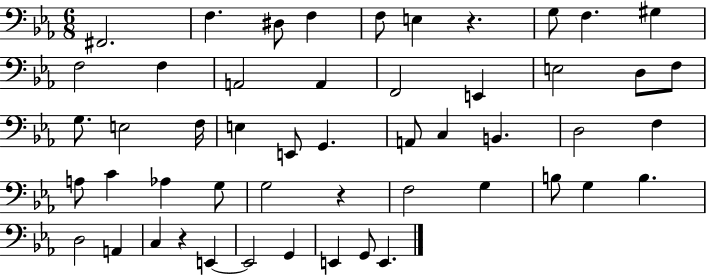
F#2/h. F3/q. D#3/e F3/q F3/e E3/q R/q. G3/e F3/q. G#3/q F3/h F3/q A2/h A2/q F2/h E2/q E3/h D3/e F3/e G3/e. E3/h F3/s E3/q E2/e G2/q. A2/e C3/q B2/q. D3/h F3/q A3/e C4/q Ab3/q G3/e G3/h R/q F3/h G3/q B3/e G3/q B3/q. D3/h A2/q C3/q R/q E2/q E2/h G2/q E2/q G2/e E2/q.